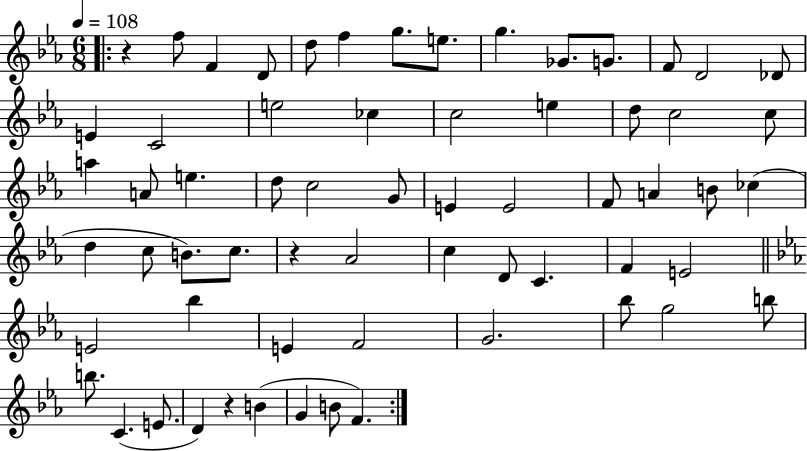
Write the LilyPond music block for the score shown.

{
  \clef treble
  \numericTimeSignature
  \time 6/8
  \key ees \major
  \tempo 4 = 108
  \repeat volta 2 { \bar ".|:" r4 f''8 f'4 d'8 | d''8 f''4 g''8. e''8. | g''4. ges'8. g'8. | f'8 d'2 des'8 | \break e'4 c'2 | e''2 ces''4 | c''2 e''4 | d''8 c''2 c''8 | \break a''4 a'8 e''4. | d''8 c''2 g'8 | e'4 e'2 | f'8 a'4 b'8 ces''4( | \break d''4 c''8 b'8.) c''8. | r4 aes'2 | c''4 d'8 c'4. | f'4 e'2 | \break \bar "||" \break \key ees \major e'2 bes''4 | e'4 f'2 | g'2. | bes''8 g''2 b''8 | \break b''8. c'4.( e'8. | d'4) r4 b'4( | g'4 b'8 f'4.) | }
}